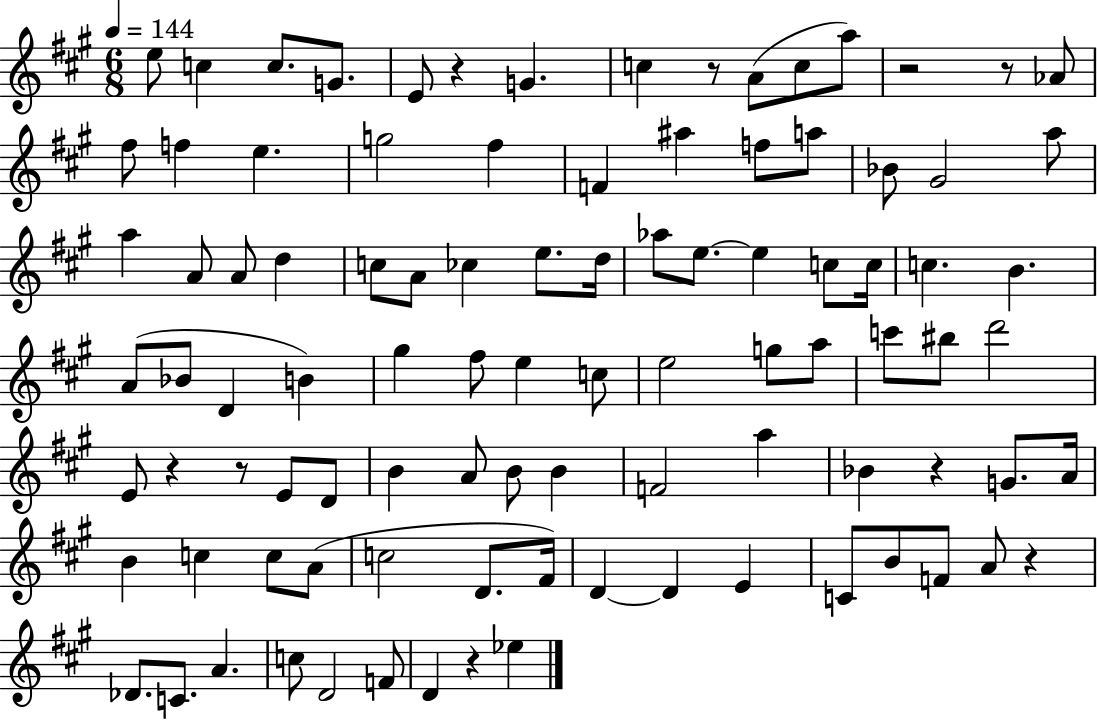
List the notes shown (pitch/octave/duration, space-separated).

E5/e C5/q C5/e. G4/e. E4/e R/q G4/q. C5/q R/e A4/e C5/e A5/e R/h R/e Ab4/e F#5/e F5/q E5/q. G5/h F#5/q F4/q A#5/q F5/e A5/e Bb4/e G#4/h A5/e A5/q A4/e A4/e D5/q C5/e A4/e Cb5/q E5/e. D5/s Ab5/e E5/e. E5/q C5/e C5/s C5/q. B4/q. A4/e Bb4/e D4/q B4/q G#5/q F#5/e E5/q C5/e E5/h G5/e A5/e C6/e B#5/e D6/h E4/e R/q R/e E4/e D4/e B4/q A4/e B4/e B4/q F4/h A5/q Bb4/q R/q G4/e. A4/s B4/q C5/q C5/e A4/e C5/h D4/e. F#4/s D4/q D4/q E4/q C4/e B4/e F4/e A4/e R/q Db4/e. C4/e. A4/q. C5/e D4/h F4/e D4/q R/q Eb5/q